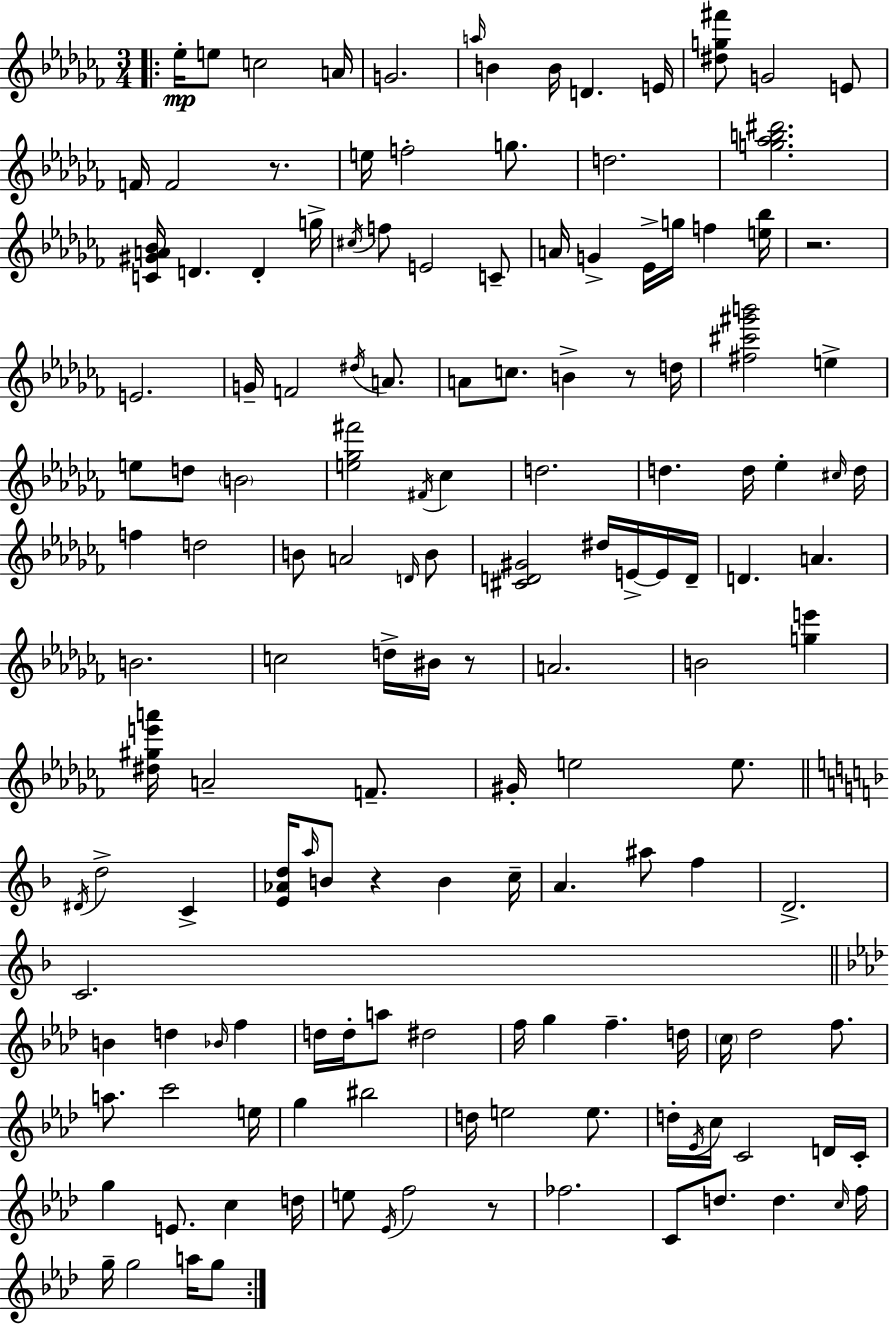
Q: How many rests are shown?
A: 6